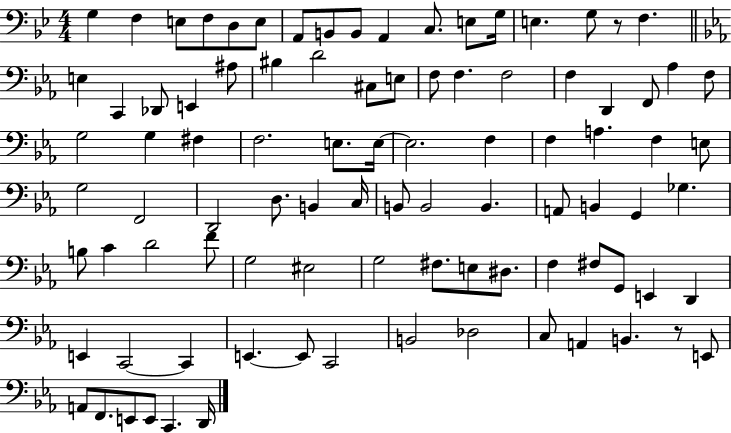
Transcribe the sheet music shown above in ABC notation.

X:1
T:
M:4/4
L:1/8
K:Bb clef=bass
G,2 F,2 =E, F, D, =E, | A,, =B,, =B,, A,,2 C,3/2 =E, G,/2 | =E,3 G, z F,3 ||
K:Eb clef=bass
=E,2 C,,2 _D,, =E,,2 ^A, | ^B,2 D4 ^C, =E, | F, F,3 F,4 | F,2 D,,2 F,, A,2 F, |
G,4 G,2 ^F,2 | F,6 =E,3/2 =E,/2- | =E,6 F,2 | F,2 =A,3 F,2 =E, |
G,4 F,,4 | D,,4 D,3/2 =B,,2 C,/2 | =B,, =B,,4 =B,,3 | =A,, =B,,2 G,,2 _G,3 |
=B, C2 D4 F | G,4 ^E,4 | G,4 ^F,3/2 =E, ^D,3/2 | F,2 ^F, G,, =E,,2 D,,2 |
=E,,2 C,,4- C,,2 | =E,,3- =E,, C,,4 | =B,,4 _D,4 | C, =A,,2 =B,,3 z =E,, |
=A,, F,,3/2 =E,, =E,, C,,3 D,,/2 |]